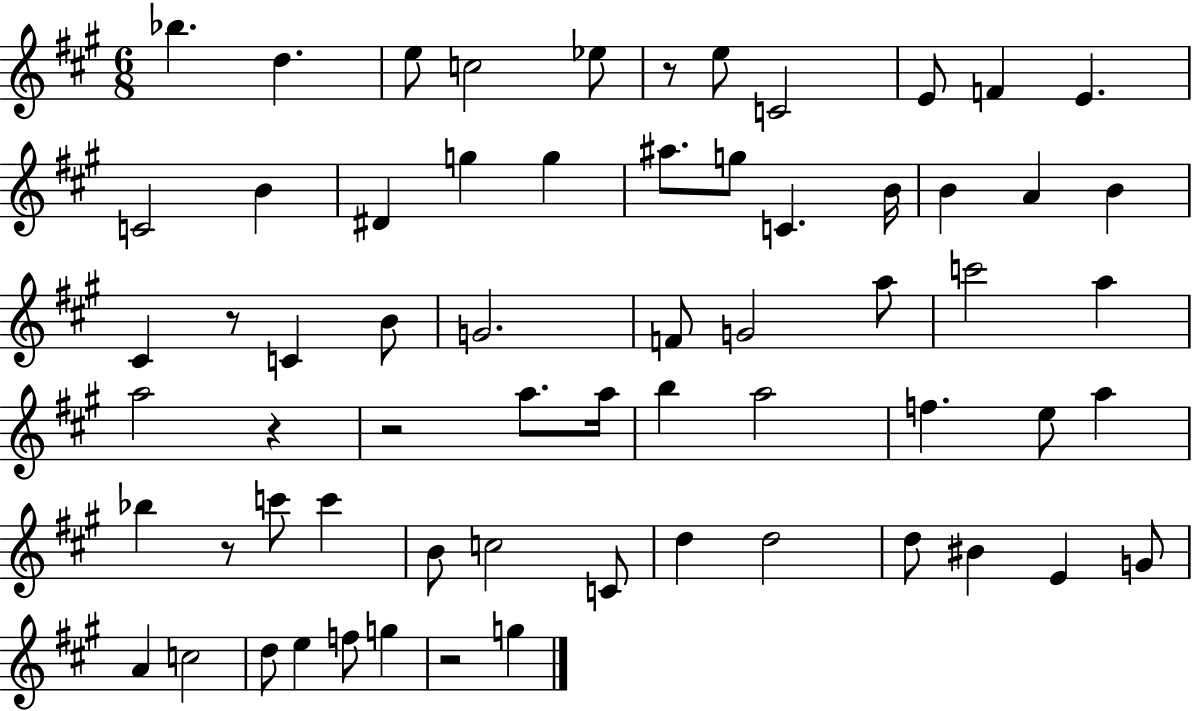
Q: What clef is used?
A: treble